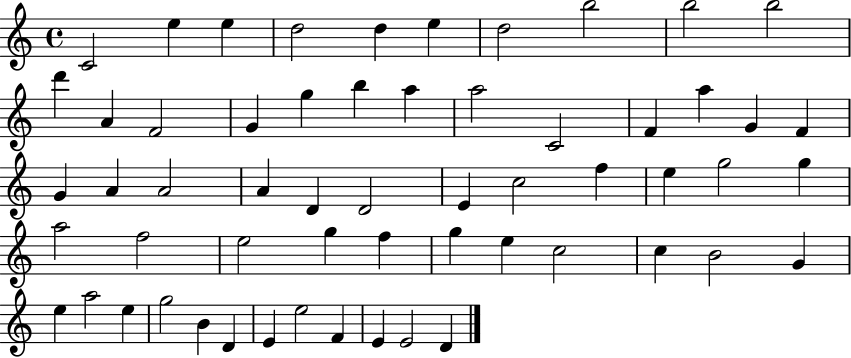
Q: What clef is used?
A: treble